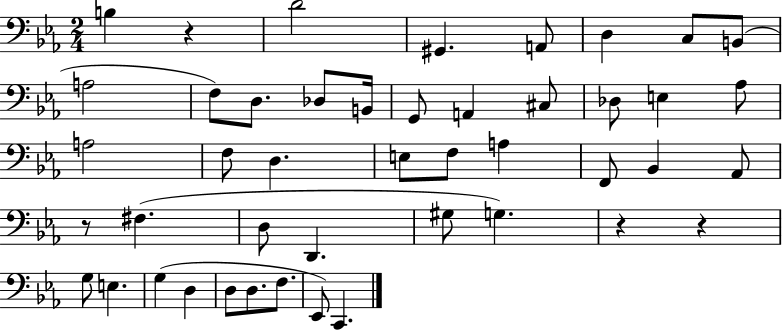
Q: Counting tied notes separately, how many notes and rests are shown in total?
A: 45